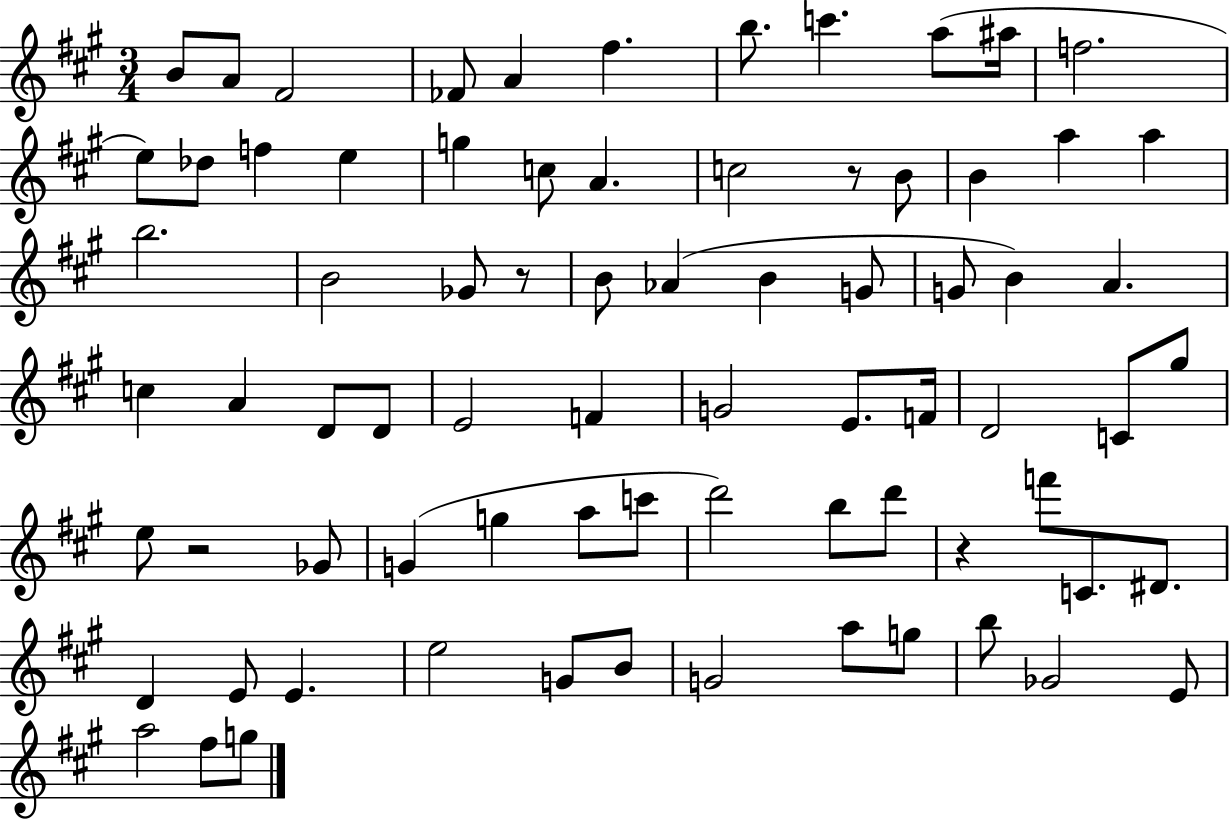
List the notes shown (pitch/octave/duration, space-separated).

B4/e A4/e F#4/h Fb4/e A4/q F#5/q. B5/e. C6/q. A5/e A#5/s F5/h. E5/e Db5/e F5/q E5/q G5/q C5/e A4/q. C5/h R/e B4/e B4/q A5/q A5/q B5/h. B4/h Gb4/e R/e B4/e Ab4/q B4/q G4/e G4/e B4/q A4/q. C5/q A4/q D4/e D4/e E4/h F4/q G4/h E4/e. F4/s D4/h C4/e G#5/e E5/e R/h Gb4/e G4/q G5/q A5/e C6/e D6/h B5/e D6/e R/q F6/e C4/e. D#4/e. D4/q E4/e E4/q. E5/h G4/e B4/e G4/h A5/e G5/e B5/e Gb4/h E4/e A5/h F#5/e G5/e